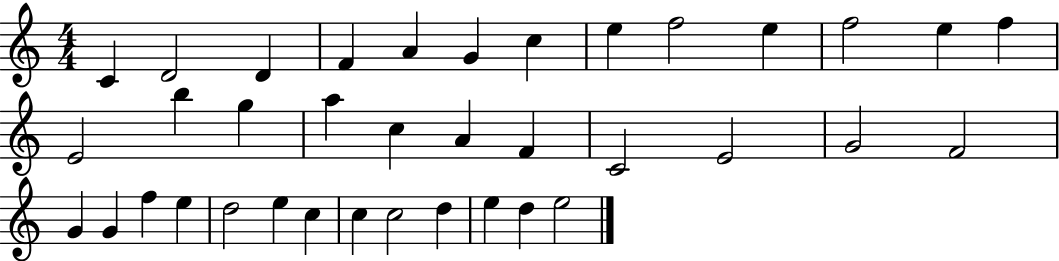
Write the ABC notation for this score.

X:1
T:
M:4/4
L:1/8
K:C
C2 D4 D2 | F2 A2 G2 c2 | e2 f4 e2 | f4 e2 f2 |
E4 b2 g2 | a2 c2 A2 F2 | C4 E4 | G4 F4 |
G2 G2 f2 e2 | d4 e2 c2 | c2 c4 d2 | e2 d2 e4 |]